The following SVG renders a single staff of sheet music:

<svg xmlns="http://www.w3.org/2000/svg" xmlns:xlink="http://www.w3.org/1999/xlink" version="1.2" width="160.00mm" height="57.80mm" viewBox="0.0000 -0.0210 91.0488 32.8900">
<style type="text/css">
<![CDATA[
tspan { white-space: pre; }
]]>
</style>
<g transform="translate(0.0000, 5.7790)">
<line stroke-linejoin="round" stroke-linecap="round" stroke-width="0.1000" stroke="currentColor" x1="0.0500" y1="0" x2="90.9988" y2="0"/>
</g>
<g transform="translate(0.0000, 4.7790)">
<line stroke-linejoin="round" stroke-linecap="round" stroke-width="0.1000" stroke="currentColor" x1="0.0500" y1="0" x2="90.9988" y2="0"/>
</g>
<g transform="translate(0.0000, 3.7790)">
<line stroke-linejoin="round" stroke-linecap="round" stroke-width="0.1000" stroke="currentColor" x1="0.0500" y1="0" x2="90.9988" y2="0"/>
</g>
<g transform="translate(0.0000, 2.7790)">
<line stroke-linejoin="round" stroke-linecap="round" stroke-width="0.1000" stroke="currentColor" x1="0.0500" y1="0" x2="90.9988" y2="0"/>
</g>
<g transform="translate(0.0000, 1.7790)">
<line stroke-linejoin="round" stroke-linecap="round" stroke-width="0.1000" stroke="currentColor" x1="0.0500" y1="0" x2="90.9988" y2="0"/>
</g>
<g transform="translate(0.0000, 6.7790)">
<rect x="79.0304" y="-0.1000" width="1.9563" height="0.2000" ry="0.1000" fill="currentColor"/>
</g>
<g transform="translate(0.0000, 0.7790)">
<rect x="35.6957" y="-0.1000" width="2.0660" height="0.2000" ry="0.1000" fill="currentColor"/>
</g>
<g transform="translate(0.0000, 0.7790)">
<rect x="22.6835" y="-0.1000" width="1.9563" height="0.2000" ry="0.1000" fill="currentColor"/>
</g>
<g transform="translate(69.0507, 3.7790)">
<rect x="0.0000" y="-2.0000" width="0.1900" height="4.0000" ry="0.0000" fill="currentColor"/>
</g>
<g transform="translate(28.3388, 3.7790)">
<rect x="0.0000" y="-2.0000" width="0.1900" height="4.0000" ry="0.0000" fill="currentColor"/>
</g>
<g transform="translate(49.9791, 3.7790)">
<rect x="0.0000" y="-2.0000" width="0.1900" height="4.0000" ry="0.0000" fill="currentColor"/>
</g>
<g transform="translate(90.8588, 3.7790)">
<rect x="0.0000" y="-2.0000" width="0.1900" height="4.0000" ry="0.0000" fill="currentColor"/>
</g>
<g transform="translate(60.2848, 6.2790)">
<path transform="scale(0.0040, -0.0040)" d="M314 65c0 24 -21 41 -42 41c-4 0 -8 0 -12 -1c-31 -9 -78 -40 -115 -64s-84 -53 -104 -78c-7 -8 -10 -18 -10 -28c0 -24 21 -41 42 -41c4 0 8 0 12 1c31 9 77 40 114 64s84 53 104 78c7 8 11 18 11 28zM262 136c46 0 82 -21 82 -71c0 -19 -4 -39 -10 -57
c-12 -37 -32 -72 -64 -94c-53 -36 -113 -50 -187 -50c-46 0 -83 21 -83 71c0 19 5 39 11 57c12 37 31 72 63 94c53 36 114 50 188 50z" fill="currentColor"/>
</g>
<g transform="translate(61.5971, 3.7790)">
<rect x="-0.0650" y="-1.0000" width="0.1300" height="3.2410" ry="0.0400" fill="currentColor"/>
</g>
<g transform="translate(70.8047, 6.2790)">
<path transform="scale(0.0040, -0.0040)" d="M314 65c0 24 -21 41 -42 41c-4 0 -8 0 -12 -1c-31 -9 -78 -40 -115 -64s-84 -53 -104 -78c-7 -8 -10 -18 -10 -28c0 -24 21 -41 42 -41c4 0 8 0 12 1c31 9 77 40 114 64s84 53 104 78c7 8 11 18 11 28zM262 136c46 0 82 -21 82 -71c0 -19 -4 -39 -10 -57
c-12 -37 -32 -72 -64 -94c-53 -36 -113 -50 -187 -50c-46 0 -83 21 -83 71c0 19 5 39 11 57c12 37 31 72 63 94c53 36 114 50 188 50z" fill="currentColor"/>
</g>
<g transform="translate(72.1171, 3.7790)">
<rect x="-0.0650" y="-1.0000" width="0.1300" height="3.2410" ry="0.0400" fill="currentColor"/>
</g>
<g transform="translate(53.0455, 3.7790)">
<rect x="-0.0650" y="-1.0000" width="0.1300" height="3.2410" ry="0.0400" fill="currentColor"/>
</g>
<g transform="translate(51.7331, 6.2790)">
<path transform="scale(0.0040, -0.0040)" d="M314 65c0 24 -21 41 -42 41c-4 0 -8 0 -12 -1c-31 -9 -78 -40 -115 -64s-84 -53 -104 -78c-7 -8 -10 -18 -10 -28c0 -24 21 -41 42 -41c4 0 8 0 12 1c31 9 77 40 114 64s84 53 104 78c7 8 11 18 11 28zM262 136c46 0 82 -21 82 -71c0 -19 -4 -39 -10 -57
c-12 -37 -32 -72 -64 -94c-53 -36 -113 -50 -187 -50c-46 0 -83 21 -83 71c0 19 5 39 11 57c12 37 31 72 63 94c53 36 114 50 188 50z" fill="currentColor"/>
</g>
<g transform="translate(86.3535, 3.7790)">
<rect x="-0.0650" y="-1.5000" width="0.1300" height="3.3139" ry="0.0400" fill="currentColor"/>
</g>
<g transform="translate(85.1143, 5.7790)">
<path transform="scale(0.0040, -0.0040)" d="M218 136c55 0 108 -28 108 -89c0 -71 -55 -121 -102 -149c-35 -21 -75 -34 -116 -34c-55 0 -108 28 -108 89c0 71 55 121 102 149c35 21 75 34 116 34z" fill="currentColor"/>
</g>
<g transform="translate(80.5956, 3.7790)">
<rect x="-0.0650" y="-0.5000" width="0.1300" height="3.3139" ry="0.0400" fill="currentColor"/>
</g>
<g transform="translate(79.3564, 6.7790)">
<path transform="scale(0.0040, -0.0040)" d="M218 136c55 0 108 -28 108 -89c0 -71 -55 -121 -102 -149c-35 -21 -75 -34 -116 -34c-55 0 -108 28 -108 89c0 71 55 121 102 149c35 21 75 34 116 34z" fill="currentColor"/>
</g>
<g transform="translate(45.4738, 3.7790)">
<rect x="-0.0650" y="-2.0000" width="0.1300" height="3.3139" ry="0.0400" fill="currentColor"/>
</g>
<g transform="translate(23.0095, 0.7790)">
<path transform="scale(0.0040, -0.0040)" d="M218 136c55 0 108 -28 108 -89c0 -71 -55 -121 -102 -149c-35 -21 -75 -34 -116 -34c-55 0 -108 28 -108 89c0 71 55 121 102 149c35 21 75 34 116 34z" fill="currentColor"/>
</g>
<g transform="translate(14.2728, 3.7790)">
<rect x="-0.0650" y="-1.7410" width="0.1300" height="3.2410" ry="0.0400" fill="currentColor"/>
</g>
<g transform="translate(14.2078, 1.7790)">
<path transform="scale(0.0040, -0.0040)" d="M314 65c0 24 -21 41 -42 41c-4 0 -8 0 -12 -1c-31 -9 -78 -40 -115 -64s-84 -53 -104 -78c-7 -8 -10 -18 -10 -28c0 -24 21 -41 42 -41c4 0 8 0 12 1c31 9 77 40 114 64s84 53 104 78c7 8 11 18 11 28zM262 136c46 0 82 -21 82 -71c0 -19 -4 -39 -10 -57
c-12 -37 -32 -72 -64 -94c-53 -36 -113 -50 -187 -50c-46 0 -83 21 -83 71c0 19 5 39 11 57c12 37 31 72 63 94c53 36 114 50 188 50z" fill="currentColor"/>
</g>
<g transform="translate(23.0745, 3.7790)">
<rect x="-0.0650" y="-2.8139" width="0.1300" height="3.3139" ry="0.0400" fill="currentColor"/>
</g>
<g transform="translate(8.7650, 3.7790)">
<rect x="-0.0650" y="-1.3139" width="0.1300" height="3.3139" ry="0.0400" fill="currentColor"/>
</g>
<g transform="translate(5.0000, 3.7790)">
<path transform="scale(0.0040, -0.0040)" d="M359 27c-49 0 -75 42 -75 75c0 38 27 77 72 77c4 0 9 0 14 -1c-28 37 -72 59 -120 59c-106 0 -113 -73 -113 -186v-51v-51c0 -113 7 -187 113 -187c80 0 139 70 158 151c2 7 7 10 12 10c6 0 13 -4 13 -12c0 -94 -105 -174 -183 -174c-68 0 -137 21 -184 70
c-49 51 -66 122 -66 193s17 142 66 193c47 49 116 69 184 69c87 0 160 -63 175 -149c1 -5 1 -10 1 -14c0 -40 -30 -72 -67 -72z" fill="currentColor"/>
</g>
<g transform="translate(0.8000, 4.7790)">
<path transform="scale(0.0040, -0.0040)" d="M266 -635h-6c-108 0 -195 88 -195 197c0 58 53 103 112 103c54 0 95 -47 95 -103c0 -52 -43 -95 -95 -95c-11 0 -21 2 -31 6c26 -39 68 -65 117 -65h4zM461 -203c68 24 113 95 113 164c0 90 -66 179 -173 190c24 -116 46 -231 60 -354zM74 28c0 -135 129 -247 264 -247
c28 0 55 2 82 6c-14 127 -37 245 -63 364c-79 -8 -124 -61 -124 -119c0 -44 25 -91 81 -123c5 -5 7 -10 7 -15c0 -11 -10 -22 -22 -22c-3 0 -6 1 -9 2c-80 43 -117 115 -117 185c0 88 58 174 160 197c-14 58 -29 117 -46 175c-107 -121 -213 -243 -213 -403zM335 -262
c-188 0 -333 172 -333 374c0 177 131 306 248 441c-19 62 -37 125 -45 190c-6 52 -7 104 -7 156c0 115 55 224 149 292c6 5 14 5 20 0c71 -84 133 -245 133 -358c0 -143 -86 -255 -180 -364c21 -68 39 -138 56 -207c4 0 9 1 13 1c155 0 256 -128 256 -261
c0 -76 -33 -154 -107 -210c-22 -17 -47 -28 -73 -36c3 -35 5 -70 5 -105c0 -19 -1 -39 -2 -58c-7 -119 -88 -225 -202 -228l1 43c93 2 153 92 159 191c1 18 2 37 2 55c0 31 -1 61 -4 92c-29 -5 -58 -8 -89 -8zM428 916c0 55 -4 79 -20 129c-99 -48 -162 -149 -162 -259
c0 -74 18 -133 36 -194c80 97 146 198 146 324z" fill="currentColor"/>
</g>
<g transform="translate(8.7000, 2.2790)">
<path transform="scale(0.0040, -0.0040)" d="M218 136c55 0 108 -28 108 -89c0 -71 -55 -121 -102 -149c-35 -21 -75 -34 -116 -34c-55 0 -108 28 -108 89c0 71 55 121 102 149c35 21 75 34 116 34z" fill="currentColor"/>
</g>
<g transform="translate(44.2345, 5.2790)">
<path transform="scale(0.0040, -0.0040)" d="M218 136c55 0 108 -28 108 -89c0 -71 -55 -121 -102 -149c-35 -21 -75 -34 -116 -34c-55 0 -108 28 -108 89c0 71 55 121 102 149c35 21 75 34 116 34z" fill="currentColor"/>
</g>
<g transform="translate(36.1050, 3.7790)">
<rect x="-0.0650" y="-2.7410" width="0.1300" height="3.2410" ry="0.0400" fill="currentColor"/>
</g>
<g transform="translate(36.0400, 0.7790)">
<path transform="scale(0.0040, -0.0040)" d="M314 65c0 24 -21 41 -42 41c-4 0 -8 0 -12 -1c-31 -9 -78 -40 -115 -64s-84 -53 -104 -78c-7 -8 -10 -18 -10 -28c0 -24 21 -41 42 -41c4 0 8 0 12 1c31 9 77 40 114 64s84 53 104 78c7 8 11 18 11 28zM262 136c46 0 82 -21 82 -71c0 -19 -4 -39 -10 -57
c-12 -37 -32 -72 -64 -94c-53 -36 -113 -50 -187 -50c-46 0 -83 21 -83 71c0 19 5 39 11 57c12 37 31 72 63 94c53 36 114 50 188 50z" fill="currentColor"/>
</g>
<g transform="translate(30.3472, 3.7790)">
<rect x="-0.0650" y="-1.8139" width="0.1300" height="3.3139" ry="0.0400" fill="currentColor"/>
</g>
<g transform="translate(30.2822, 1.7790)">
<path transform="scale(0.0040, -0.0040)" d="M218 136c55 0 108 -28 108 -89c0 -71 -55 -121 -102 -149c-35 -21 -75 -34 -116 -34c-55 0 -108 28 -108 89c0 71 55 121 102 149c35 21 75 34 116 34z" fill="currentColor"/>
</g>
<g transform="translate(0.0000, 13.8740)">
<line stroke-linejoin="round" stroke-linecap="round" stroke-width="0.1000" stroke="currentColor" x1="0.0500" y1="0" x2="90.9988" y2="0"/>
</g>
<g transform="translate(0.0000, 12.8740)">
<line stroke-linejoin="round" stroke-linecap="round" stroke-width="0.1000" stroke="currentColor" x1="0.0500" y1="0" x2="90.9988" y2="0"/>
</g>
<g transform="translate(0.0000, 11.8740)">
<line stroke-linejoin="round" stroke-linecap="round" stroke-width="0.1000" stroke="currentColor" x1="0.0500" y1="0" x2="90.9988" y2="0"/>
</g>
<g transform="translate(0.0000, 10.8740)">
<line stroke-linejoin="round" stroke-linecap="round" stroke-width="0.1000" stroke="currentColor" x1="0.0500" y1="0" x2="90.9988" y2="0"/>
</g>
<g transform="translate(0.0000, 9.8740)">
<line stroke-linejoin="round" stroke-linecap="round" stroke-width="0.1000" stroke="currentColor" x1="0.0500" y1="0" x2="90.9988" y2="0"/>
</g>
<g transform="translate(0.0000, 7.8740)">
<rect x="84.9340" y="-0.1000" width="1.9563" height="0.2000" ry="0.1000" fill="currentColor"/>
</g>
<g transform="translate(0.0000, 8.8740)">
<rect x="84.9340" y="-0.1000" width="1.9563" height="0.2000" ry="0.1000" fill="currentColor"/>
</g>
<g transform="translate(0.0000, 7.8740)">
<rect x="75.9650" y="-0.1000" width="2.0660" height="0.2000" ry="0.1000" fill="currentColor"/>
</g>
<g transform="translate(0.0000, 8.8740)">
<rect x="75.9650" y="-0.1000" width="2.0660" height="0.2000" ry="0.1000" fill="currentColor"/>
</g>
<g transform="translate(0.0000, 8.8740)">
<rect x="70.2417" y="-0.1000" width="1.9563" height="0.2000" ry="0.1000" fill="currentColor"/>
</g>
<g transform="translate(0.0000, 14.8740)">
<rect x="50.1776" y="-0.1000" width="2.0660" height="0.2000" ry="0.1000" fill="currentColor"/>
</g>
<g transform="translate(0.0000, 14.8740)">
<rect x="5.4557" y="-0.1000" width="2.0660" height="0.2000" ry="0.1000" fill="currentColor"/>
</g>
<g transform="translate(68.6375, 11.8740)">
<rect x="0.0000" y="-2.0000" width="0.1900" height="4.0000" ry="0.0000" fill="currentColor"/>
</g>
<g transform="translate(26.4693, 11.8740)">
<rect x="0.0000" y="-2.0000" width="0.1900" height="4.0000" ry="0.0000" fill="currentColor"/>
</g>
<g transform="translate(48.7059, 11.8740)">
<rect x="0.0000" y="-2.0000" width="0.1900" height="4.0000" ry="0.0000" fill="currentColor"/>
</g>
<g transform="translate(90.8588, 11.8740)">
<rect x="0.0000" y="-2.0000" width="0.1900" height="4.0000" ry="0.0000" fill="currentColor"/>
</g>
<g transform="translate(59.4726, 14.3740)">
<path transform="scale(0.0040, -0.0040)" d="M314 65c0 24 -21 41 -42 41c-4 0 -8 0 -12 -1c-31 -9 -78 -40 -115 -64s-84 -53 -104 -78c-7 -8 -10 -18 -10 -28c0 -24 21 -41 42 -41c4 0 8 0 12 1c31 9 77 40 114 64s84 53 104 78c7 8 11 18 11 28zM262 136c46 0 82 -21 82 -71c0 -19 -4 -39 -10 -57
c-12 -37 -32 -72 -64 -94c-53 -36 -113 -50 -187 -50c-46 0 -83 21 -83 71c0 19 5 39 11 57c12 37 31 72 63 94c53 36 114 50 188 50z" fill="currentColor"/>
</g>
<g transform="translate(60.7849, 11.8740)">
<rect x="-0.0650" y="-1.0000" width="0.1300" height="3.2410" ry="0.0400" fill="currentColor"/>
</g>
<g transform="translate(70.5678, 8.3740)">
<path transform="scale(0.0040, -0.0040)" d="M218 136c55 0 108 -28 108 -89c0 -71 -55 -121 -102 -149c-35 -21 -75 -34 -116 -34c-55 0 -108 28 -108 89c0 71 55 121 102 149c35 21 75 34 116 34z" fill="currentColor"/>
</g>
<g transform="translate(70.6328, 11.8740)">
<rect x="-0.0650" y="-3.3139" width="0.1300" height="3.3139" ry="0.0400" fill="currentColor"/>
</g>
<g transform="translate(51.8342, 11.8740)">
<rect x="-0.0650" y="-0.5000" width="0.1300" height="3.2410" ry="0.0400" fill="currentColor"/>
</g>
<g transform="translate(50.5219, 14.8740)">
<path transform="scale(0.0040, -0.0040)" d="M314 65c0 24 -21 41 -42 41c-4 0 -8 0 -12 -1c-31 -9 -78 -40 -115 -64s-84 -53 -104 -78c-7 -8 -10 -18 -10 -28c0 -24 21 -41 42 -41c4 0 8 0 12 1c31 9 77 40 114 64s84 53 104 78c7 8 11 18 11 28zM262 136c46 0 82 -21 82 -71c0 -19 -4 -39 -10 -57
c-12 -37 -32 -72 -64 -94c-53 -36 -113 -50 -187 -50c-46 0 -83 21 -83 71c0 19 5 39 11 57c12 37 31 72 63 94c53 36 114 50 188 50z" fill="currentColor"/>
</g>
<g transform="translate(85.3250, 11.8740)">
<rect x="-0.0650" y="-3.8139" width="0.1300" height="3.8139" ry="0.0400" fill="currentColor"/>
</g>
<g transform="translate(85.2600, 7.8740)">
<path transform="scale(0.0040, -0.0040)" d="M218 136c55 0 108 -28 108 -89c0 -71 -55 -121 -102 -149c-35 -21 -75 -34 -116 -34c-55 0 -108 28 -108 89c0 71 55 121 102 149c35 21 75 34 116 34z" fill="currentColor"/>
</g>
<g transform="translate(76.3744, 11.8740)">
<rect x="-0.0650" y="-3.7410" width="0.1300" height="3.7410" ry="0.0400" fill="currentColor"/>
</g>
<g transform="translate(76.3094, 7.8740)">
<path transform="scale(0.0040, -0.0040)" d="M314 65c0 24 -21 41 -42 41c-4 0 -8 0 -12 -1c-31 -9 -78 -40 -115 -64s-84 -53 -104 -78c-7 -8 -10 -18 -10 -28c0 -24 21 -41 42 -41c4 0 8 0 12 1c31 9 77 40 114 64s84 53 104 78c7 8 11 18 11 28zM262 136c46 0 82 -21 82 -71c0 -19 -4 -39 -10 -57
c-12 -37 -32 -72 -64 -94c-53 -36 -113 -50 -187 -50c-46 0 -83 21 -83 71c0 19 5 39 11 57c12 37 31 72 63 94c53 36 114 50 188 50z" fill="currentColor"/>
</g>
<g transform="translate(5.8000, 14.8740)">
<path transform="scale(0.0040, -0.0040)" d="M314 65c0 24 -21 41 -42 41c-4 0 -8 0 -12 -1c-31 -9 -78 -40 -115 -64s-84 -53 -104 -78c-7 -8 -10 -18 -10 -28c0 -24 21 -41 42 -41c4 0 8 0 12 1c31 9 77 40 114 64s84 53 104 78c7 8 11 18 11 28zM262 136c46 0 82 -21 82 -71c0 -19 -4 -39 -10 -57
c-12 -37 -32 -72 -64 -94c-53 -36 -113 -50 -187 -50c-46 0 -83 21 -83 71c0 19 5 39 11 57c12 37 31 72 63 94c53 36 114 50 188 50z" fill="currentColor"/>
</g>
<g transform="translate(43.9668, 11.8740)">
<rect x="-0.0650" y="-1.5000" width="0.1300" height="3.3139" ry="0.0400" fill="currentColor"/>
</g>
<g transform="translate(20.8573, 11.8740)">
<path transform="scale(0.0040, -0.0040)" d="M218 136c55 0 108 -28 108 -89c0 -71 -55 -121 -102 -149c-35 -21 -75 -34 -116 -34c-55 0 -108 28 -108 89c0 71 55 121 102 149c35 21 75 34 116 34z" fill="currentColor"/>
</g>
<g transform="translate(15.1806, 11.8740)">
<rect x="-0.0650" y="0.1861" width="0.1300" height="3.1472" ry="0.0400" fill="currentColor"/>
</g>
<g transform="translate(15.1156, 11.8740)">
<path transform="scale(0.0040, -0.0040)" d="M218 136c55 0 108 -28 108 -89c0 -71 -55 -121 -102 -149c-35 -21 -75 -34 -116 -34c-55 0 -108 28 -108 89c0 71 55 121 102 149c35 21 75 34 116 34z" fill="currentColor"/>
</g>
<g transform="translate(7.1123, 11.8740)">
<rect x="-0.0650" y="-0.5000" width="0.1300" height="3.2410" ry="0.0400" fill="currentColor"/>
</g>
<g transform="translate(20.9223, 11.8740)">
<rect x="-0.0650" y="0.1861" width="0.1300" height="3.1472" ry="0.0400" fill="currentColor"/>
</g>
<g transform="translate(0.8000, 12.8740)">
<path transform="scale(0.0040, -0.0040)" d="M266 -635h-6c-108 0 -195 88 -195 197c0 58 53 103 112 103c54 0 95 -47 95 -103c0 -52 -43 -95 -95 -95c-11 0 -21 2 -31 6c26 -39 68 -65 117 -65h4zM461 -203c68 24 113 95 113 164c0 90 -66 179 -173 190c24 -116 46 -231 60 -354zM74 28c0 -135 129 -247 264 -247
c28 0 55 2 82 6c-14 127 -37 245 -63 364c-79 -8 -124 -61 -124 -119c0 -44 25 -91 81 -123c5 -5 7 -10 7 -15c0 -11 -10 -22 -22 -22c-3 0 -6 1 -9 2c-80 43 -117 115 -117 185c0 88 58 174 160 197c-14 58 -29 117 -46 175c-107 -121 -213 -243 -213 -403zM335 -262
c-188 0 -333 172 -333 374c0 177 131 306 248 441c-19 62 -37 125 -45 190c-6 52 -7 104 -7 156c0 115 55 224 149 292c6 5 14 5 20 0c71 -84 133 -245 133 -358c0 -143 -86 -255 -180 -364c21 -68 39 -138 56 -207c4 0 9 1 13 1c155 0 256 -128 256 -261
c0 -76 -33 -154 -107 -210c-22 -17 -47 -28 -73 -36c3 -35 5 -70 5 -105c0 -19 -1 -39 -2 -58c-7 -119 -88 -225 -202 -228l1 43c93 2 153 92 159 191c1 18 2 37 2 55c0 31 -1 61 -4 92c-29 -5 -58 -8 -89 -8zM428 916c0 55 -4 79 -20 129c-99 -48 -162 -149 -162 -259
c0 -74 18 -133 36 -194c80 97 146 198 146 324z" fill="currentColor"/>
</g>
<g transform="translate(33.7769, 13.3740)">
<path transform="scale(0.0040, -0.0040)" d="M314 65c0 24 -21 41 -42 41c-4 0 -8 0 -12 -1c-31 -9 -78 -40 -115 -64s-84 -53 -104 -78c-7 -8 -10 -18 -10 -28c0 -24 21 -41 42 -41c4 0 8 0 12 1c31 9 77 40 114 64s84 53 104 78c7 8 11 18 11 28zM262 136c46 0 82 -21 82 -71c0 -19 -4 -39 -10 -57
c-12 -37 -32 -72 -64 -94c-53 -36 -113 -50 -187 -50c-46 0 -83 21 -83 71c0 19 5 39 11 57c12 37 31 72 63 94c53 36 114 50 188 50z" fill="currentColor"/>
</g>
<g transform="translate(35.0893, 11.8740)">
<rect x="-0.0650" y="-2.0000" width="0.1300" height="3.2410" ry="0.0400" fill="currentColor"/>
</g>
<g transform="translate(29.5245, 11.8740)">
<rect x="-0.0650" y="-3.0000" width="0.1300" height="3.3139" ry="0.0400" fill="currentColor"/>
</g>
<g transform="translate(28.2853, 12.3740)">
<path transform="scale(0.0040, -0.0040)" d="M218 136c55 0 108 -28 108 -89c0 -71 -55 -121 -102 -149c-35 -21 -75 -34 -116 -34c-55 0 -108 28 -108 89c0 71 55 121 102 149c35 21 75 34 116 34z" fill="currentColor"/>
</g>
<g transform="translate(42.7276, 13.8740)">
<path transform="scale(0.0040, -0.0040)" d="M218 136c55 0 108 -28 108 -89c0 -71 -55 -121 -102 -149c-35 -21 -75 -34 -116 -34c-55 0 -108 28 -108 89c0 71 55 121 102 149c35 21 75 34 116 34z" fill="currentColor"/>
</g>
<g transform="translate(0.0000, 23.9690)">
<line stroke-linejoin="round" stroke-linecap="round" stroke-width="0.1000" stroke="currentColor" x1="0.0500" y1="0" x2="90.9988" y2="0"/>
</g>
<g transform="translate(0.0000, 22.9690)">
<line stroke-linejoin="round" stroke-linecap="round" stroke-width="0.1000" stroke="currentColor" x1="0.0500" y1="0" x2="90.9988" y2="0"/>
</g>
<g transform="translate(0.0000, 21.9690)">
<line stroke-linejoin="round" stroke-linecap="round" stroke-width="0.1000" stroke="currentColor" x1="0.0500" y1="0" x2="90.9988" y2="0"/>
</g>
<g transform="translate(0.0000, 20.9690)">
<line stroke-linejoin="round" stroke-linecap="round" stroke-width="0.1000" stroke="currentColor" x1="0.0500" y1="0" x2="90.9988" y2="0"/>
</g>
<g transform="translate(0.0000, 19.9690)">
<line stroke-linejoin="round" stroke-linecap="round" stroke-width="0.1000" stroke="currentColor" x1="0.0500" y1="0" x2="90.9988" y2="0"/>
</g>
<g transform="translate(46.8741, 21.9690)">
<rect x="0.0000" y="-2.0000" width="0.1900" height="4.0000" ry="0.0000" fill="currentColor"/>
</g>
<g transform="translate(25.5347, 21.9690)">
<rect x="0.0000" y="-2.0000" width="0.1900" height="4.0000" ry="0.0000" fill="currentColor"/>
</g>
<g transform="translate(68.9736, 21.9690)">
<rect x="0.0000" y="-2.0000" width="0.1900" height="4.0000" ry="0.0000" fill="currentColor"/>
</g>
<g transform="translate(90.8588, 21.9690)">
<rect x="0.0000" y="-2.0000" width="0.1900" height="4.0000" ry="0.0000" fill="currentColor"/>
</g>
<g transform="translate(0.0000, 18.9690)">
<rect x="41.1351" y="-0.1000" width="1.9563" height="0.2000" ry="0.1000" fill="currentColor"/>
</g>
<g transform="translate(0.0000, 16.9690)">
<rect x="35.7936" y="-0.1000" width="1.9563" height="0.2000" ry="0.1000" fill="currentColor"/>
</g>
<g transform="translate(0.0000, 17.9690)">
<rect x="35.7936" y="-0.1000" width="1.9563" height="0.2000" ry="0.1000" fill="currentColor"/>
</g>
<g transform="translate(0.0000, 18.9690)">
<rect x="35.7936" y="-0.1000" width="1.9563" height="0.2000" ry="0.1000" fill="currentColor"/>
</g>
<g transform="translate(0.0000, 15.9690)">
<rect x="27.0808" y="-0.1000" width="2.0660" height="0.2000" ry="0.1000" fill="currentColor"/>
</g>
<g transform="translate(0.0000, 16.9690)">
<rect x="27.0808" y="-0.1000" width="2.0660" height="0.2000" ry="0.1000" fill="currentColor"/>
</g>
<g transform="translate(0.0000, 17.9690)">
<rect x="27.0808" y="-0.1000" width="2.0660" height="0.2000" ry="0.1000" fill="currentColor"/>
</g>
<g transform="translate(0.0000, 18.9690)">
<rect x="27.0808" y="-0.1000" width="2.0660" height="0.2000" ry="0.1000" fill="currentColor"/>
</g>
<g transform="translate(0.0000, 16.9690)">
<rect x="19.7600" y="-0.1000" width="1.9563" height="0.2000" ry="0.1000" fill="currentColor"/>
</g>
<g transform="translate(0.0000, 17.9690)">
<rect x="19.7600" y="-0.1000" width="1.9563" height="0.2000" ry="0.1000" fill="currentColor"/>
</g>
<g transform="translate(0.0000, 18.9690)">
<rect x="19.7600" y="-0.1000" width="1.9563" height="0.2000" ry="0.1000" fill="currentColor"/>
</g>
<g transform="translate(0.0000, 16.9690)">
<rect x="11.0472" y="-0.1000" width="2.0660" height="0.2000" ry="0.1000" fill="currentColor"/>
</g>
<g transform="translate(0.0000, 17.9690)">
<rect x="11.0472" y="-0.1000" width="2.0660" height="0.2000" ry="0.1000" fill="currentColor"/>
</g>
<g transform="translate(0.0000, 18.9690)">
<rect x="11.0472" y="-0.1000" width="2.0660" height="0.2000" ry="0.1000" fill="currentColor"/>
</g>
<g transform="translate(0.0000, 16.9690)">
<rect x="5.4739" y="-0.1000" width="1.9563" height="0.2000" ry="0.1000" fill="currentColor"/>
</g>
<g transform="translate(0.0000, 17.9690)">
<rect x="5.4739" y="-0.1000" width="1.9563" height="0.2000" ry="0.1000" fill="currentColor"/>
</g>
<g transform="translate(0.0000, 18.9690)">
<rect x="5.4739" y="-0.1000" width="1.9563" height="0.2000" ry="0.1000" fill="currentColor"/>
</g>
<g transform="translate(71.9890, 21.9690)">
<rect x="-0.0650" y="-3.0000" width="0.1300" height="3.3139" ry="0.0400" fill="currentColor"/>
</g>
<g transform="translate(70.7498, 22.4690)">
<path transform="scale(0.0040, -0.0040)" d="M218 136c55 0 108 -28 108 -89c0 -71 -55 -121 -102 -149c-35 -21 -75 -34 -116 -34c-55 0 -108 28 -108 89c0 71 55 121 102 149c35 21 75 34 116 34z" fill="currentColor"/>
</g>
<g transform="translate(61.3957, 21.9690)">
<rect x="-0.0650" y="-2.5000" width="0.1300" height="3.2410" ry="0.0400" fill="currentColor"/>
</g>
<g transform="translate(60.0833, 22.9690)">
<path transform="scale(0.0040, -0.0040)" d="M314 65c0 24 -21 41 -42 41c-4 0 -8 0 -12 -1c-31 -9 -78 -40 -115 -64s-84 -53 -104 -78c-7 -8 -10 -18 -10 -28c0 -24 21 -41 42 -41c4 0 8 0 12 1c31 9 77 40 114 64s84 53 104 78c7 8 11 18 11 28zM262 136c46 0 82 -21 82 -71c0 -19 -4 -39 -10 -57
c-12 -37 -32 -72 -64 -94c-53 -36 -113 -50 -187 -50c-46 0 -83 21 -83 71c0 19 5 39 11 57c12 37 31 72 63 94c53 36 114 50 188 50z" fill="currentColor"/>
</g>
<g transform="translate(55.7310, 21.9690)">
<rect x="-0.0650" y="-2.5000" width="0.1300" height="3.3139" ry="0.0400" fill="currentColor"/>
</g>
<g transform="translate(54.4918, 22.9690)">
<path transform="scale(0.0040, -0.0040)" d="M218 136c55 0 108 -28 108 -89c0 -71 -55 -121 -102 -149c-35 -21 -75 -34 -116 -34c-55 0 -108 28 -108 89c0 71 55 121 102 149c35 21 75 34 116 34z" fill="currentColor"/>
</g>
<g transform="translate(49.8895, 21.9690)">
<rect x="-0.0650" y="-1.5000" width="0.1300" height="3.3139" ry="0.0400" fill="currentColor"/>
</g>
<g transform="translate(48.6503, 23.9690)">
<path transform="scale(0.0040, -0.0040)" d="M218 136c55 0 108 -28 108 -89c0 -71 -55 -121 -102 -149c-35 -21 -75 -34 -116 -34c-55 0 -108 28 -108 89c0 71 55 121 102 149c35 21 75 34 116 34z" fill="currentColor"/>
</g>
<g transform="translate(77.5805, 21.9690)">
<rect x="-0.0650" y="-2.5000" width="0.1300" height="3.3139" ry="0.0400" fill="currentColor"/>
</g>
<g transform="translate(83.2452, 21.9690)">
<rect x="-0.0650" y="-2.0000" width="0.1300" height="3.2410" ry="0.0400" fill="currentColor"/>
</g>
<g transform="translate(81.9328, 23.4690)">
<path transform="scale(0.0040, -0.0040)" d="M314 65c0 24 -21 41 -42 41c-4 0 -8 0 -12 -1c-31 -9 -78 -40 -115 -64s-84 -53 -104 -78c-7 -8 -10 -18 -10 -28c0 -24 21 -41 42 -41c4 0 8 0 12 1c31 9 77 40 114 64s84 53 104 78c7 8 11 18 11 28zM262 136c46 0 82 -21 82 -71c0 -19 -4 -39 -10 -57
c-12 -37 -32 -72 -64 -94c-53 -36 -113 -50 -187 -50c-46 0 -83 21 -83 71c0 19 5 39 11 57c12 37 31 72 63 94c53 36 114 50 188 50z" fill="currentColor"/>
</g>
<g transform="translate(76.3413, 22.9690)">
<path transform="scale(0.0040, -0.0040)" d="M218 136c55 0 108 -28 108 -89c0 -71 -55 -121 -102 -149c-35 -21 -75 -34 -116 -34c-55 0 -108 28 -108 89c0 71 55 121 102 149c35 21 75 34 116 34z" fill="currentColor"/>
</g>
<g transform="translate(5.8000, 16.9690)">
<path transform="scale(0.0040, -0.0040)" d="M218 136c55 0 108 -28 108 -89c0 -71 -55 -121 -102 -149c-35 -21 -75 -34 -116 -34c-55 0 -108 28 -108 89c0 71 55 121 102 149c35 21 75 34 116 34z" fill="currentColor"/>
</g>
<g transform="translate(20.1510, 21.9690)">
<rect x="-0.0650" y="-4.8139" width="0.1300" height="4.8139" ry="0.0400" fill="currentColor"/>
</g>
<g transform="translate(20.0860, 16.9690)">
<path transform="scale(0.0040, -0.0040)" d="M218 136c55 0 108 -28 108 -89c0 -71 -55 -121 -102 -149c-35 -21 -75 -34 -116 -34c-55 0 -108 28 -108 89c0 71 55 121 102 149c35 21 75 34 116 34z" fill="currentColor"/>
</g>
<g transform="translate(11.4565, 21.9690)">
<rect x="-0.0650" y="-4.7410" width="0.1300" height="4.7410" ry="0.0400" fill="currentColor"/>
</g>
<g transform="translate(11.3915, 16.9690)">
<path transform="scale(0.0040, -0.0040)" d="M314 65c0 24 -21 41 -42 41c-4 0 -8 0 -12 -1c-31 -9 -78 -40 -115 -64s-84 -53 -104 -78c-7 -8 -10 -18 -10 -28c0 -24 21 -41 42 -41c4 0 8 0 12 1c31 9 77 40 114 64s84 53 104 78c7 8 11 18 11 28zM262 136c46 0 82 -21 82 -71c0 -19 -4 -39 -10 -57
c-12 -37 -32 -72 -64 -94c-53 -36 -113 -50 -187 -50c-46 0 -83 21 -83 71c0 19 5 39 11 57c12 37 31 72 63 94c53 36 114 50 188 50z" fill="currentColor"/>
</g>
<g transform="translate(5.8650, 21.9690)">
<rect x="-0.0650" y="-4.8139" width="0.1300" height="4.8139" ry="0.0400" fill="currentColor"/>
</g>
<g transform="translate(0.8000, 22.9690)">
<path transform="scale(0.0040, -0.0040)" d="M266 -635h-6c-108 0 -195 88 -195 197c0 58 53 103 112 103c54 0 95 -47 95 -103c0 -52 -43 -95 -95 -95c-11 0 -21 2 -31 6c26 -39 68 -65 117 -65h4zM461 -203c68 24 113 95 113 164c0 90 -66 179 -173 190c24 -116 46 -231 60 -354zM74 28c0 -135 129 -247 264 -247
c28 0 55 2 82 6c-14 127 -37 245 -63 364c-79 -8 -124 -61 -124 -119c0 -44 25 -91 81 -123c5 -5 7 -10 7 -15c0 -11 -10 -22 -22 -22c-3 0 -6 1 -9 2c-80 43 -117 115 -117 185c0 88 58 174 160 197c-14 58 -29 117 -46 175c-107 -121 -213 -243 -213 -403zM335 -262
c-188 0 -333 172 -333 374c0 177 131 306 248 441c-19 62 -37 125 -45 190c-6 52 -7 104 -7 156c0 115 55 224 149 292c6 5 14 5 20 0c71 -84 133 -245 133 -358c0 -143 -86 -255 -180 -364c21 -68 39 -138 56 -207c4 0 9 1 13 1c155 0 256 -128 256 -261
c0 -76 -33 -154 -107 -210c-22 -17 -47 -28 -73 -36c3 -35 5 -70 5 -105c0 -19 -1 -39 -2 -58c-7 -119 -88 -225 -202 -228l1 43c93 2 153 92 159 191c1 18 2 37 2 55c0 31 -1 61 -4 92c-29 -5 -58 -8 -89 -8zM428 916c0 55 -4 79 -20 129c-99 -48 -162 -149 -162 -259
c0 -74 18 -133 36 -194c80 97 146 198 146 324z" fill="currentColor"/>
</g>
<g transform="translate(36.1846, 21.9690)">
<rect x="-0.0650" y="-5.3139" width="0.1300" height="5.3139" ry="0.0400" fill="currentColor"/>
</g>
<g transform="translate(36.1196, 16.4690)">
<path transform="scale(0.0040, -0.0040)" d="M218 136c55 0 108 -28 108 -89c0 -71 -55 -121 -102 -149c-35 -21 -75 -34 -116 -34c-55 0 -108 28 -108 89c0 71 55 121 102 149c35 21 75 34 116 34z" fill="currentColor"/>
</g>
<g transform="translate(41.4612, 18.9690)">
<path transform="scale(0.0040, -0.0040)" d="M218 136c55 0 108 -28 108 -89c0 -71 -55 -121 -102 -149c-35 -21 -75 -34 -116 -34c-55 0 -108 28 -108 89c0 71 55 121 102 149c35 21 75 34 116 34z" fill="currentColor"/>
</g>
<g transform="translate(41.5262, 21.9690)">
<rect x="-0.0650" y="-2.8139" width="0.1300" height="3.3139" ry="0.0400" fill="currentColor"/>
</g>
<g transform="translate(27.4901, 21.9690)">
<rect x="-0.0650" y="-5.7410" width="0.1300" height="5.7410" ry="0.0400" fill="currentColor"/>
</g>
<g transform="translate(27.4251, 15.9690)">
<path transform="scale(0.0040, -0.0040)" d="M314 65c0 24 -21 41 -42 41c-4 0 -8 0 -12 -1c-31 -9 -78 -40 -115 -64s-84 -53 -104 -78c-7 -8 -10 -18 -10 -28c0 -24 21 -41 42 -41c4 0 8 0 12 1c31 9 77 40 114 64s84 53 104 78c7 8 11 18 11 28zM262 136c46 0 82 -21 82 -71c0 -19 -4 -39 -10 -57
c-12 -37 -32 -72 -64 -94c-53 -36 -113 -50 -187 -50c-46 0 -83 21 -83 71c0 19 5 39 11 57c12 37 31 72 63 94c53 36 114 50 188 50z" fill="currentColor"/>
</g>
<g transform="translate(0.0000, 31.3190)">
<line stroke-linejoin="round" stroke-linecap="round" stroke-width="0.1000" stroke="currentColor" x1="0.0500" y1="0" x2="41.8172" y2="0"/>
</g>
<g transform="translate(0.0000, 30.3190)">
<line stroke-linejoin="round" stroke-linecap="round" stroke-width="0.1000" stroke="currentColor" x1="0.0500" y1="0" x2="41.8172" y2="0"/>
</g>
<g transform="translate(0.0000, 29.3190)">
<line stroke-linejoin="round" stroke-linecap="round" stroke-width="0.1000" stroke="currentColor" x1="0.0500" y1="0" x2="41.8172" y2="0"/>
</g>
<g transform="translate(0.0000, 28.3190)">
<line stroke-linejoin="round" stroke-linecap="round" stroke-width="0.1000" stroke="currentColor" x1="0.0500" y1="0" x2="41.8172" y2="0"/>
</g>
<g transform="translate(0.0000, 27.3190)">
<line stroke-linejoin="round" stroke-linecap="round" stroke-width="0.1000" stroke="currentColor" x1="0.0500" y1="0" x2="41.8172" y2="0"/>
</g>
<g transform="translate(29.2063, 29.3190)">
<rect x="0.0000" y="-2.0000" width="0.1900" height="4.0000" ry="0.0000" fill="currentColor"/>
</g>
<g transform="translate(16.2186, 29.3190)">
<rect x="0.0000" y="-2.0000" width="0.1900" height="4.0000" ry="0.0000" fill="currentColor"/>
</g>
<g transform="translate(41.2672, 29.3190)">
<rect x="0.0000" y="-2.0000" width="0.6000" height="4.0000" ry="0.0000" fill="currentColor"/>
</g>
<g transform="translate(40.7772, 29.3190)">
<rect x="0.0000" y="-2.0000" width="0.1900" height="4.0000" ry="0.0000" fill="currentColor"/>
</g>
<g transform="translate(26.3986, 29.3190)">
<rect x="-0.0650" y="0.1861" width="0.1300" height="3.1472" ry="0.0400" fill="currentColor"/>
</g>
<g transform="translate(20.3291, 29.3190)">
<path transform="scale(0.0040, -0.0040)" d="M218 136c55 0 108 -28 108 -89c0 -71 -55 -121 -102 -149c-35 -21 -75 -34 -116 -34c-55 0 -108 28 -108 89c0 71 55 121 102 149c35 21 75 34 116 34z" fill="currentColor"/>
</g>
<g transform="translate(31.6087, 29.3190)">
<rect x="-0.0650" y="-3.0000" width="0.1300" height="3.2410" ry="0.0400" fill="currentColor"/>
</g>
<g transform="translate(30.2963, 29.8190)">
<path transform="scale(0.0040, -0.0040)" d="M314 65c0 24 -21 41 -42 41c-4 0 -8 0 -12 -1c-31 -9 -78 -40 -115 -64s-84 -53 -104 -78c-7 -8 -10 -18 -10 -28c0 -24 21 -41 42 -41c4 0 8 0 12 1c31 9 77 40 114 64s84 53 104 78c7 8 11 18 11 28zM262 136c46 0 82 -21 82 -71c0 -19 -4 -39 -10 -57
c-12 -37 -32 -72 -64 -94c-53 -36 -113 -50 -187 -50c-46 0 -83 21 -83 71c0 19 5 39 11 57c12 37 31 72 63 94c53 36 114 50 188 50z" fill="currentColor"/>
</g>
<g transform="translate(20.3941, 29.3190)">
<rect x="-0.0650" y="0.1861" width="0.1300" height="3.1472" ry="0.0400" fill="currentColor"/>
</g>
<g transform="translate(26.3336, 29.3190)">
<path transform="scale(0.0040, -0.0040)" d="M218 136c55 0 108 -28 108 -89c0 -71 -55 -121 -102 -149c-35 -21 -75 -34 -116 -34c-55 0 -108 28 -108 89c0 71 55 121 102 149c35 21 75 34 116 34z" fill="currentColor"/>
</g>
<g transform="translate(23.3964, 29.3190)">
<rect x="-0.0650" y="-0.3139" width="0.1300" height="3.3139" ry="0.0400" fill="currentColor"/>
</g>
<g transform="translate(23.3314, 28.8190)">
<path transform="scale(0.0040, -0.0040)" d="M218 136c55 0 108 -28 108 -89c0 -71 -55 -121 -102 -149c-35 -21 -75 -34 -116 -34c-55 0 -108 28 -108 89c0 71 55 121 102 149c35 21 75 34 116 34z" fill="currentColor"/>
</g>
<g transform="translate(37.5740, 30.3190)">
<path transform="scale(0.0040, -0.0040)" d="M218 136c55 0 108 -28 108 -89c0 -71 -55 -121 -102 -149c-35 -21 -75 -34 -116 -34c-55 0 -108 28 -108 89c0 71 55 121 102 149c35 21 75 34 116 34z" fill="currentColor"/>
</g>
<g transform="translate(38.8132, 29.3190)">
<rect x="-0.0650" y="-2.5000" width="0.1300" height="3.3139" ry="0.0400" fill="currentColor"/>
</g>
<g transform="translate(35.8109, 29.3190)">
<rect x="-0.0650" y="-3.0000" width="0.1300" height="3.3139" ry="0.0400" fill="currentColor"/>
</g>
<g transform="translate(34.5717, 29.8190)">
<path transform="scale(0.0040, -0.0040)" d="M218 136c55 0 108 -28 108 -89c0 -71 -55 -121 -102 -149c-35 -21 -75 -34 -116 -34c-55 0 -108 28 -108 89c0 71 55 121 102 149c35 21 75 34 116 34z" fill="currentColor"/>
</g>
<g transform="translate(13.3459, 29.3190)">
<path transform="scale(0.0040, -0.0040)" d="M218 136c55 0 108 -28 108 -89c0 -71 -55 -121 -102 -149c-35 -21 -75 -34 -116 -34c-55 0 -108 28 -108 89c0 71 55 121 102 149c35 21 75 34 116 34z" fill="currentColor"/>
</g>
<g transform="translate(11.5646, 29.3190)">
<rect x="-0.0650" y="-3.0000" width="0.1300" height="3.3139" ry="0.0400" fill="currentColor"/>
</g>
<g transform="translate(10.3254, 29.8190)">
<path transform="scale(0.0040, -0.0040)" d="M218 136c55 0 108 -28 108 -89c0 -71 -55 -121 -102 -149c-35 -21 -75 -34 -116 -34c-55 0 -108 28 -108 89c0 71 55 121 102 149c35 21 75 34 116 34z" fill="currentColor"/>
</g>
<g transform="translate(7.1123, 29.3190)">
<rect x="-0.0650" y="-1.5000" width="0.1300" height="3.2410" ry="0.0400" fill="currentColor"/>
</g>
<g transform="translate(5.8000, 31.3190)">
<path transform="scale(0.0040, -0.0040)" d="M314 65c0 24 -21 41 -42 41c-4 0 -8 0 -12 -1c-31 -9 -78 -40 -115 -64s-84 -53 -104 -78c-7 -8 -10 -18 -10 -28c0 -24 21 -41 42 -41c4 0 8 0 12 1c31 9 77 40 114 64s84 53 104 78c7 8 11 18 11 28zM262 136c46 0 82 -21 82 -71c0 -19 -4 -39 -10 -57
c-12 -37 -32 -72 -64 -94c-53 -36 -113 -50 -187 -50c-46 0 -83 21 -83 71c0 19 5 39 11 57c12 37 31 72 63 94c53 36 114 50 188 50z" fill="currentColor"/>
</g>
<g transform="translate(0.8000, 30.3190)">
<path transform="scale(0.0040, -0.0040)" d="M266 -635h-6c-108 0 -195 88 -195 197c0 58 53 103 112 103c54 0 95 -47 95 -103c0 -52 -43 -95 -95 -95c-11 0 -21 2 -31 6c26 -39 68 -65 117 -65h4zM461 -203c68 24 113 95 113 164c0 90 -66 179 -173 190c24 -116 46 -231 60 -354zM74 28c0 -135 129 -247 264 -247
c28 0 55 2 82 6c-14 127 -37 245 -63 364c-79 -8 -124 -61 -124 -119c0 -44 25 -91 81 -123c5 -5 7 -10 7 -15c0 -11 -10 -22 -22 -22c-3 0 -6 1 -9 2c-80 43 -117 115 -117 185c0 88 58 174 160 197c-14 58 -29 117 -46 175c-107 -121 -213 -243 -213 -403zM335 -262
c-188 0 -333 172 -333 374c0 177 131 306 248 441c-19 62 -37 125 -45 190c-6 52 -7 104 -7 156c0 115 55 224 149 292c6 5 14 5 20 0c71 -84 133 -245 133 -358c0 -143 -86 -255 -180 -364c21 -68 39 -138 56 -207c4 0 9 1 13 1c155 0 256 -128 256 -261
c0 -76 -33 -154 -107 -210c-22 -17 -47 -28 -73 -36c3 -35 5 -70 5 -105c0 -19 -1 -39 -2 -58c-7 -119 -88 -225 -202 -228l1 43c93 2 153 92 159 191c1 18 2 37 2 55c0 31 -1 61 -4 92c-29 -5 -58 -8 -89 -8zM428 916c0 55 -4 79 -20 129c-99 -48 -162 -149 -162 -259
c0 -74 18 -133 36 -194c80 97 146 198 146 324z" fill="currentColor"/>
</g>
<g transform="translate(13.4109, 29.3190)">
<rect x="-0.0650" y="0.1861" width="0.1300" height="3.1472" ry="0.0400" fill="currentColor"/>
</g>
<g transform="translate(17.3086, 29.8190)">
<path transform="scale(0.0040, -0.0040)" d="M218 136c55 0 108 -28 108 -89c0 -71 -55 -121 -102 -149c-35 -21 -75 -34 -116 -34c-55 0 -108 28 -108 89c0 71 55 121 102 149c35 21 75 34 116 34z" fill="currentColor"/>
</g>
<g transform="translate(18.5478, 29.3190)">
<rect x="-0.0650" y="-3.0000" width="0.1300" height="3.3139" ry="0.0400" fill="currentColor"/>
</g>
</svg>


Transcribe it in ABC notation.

X:1
T:
M:C
L:1/8
K:C
e2 f4 a2 | f2 a4 F2 | D4 D4 | D4 C2 E2 |
C4 B2 B2 | A2 F4 E2 | C4 D4 | b2 c'4 c'2 |
e'2 e'4 e'2 | g'4 f'2 a2 | E2 G2 G4 | A2 G2 F4 |
E4 A2 B2 | A2 B2 c2 B2 | A4 A2 G2 |]